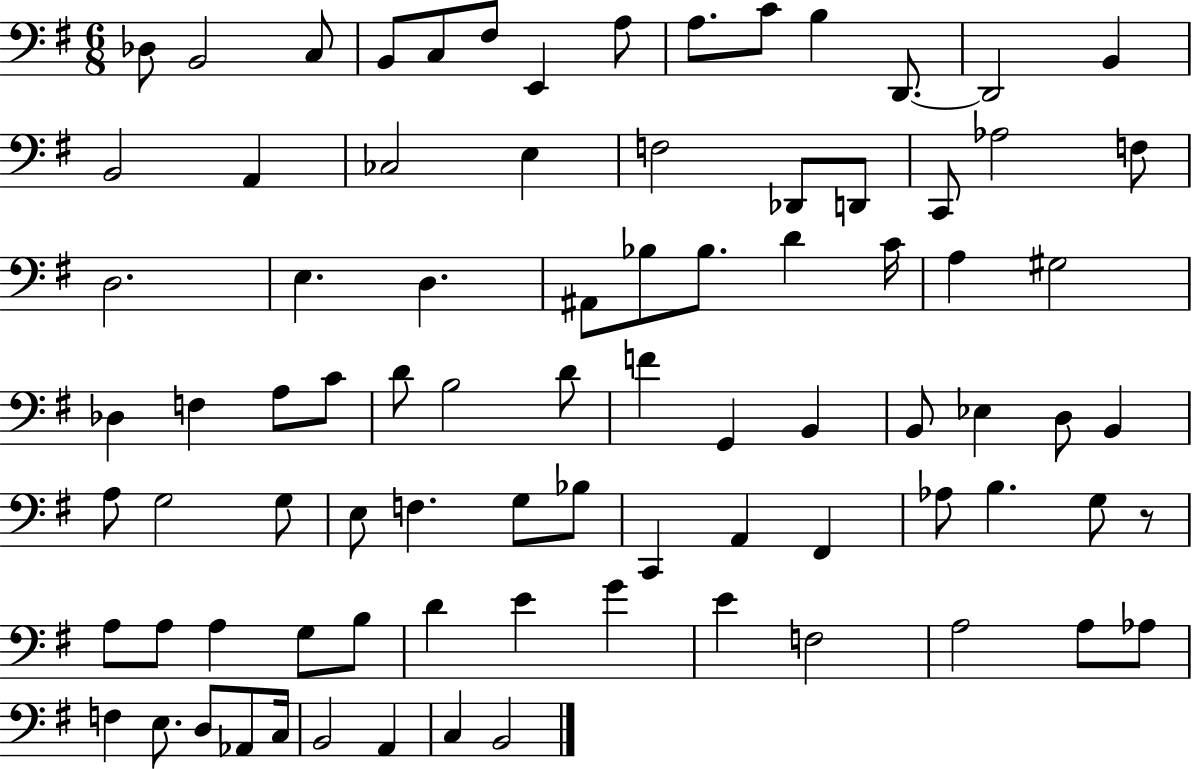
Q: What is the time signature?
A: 6/8